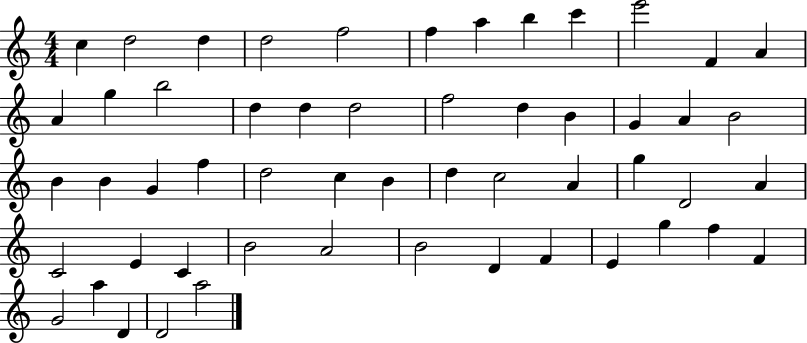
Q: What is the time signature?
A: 4/4